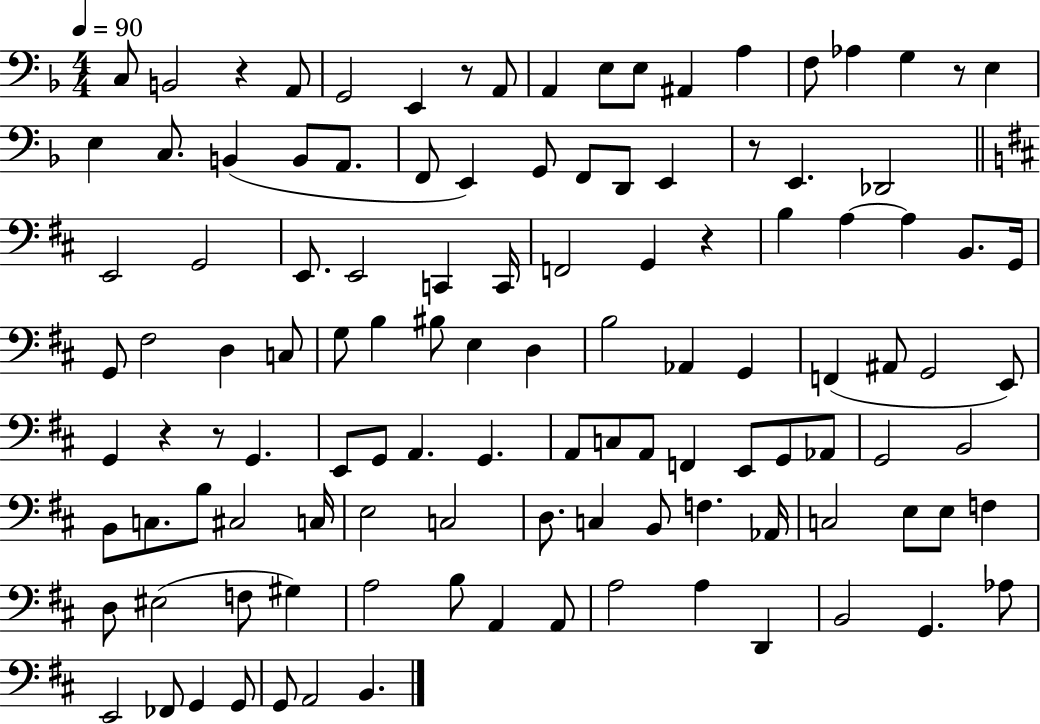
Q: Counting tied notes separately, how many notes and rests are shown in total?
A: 116